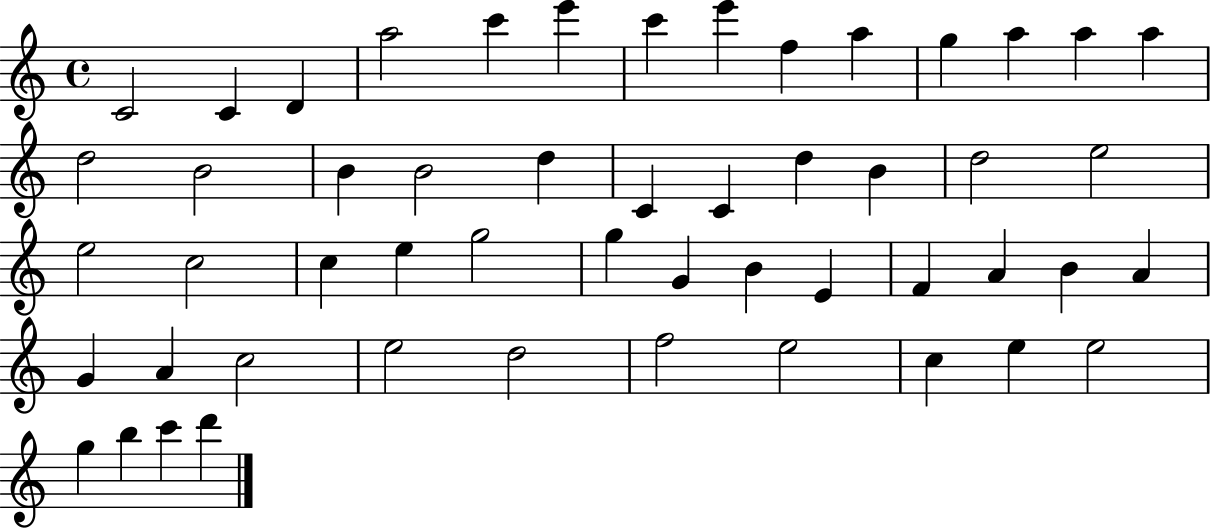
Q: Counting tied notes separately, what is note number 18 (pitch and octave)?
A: B4